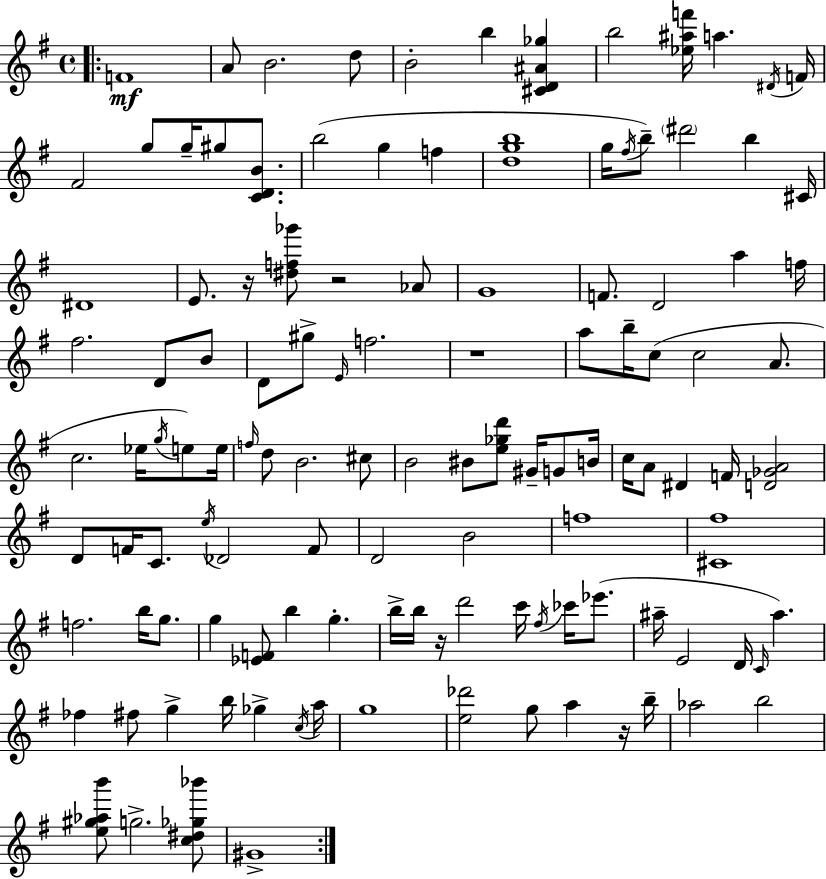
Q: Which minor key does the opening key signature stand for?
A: E minor